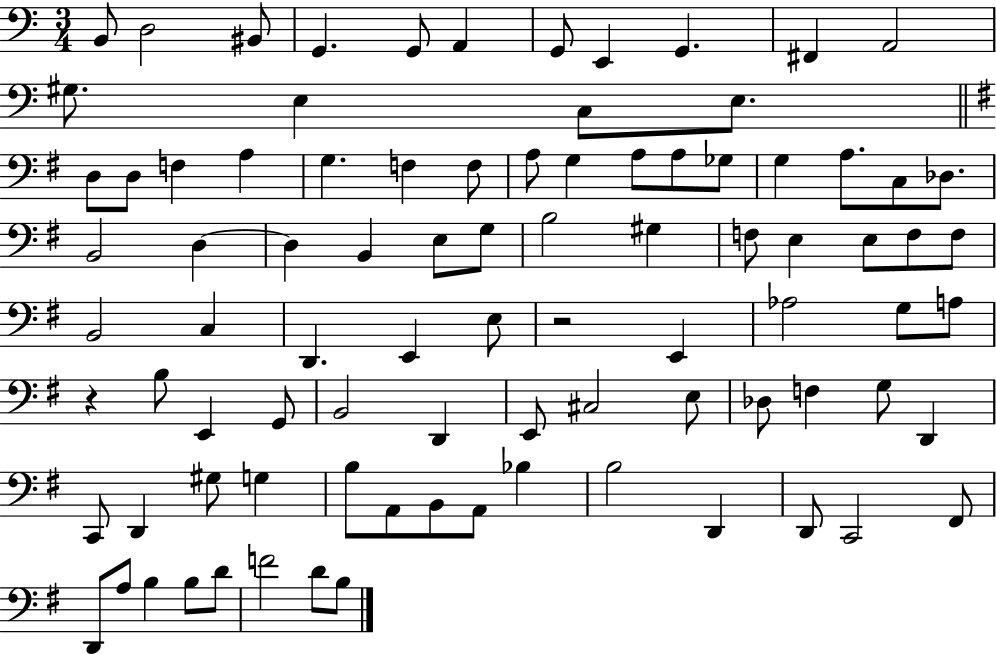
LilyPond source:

{
  \clef bass
  \numericTimeSignature
  \time 3/4
  \key c \major
  b,8 d2 bis,8 | g,4. g,8 a,4 | g,8 e,4 g,4. | fis,4 a,2 | \break gis8. e4 c8 e8. | \bar "||" \break \key e \minor d8 d8 f4 a4 | g4. f4 f8 | a8 g4 a8 a8 ges8 | g4 a8. c8 des8. | \break b,2 d4~ | d4 b,4 e8 g8 | b2 gis4 | f8 e4 e8 f8 f8 | \break b,2 c4 | d,4. e,4 e8 | r2 e,4 | aes2 g8 a8 | \break r4 b8 e,4 g,8 | b,2 d,4 | e,8 cis2 e8 | des8 f4 g8 d,4 | \break c,8 d,4 gis8 g4 | b8 a,8 b,8 a,8 bes4 | b2 d,4 | d,8 c,2 fis,8 | \break d,8 a8 b4 b8 d'8 | f'2 d'8 b8 | \bar "|."
}